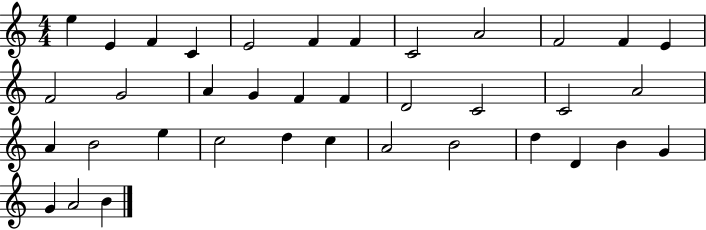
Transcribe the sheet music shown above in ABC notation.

X:1
T:
M:4/4
L:1/8
K:C
e2 E2 F2 C2 | E4 F2 F2 | C4 A4 | F4 F2 E2 |
F4 G4 | A2 G2 F2 F2 | D4 C4 | C4 A4 |
A2 B4 e2 | c4 d2 c2 | A4 B4 | d2 D2 B2 G2 |
G2 A4 B2 |]